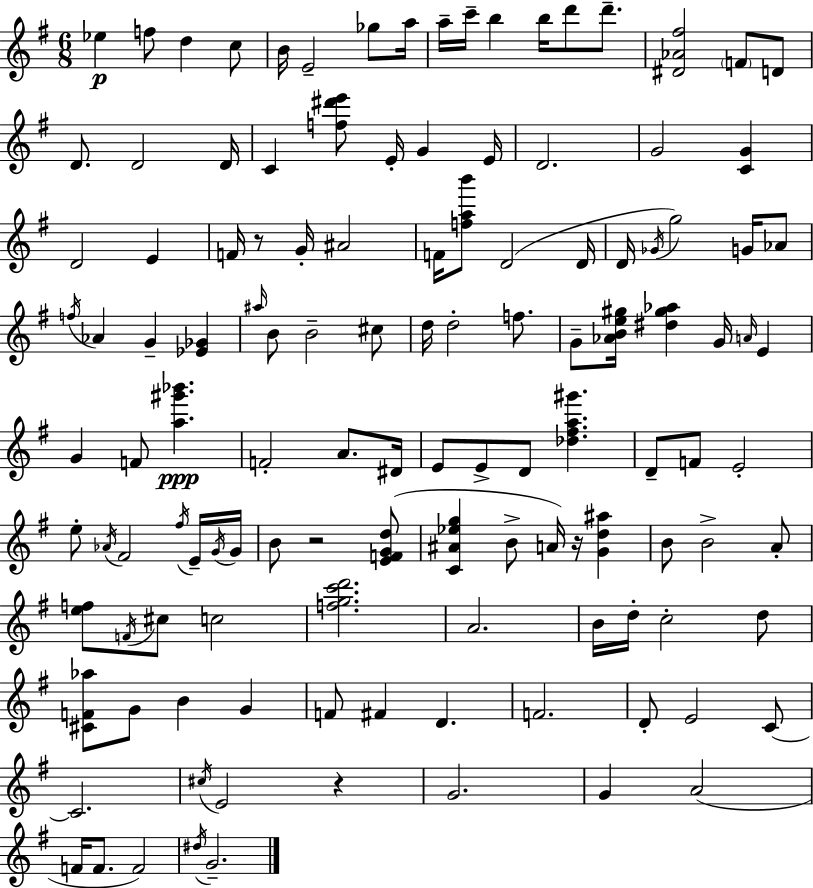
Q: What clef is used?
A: treble